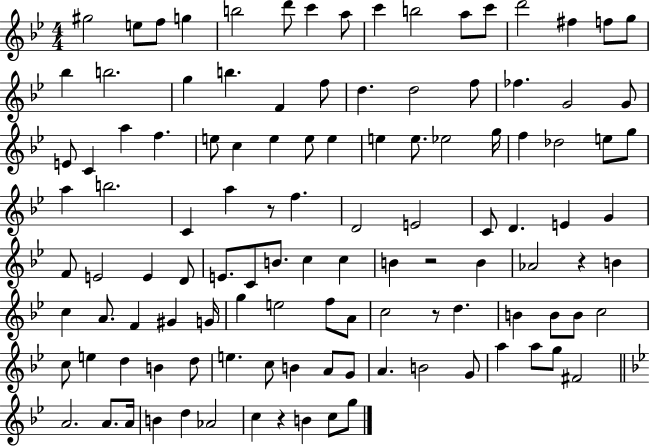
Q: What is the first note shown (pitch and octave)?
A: G#5